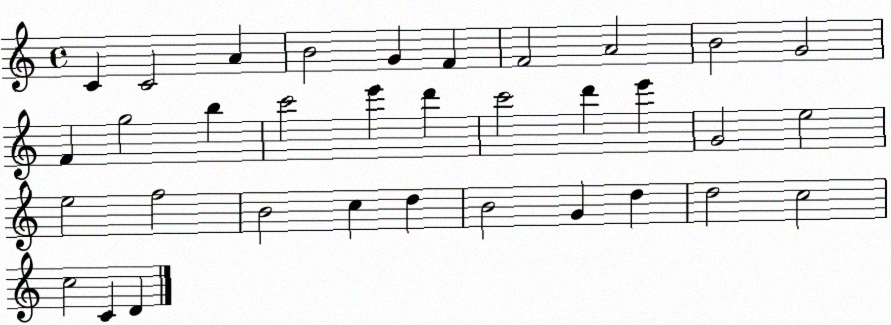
X:1
T:
M:C
L:1/8
K:C
C2 C4 A2 | B4 G2 F2 | F4 A4 | B4 G4 |
F2 g4 b2 | c'4 e'2 d'2 | c'4 d'2 e'2 | G4 e4 |
e4 f4 | B4 c2 d2 | B4 G2 d2 | d4 c4 |
c4 C2 D2 |]